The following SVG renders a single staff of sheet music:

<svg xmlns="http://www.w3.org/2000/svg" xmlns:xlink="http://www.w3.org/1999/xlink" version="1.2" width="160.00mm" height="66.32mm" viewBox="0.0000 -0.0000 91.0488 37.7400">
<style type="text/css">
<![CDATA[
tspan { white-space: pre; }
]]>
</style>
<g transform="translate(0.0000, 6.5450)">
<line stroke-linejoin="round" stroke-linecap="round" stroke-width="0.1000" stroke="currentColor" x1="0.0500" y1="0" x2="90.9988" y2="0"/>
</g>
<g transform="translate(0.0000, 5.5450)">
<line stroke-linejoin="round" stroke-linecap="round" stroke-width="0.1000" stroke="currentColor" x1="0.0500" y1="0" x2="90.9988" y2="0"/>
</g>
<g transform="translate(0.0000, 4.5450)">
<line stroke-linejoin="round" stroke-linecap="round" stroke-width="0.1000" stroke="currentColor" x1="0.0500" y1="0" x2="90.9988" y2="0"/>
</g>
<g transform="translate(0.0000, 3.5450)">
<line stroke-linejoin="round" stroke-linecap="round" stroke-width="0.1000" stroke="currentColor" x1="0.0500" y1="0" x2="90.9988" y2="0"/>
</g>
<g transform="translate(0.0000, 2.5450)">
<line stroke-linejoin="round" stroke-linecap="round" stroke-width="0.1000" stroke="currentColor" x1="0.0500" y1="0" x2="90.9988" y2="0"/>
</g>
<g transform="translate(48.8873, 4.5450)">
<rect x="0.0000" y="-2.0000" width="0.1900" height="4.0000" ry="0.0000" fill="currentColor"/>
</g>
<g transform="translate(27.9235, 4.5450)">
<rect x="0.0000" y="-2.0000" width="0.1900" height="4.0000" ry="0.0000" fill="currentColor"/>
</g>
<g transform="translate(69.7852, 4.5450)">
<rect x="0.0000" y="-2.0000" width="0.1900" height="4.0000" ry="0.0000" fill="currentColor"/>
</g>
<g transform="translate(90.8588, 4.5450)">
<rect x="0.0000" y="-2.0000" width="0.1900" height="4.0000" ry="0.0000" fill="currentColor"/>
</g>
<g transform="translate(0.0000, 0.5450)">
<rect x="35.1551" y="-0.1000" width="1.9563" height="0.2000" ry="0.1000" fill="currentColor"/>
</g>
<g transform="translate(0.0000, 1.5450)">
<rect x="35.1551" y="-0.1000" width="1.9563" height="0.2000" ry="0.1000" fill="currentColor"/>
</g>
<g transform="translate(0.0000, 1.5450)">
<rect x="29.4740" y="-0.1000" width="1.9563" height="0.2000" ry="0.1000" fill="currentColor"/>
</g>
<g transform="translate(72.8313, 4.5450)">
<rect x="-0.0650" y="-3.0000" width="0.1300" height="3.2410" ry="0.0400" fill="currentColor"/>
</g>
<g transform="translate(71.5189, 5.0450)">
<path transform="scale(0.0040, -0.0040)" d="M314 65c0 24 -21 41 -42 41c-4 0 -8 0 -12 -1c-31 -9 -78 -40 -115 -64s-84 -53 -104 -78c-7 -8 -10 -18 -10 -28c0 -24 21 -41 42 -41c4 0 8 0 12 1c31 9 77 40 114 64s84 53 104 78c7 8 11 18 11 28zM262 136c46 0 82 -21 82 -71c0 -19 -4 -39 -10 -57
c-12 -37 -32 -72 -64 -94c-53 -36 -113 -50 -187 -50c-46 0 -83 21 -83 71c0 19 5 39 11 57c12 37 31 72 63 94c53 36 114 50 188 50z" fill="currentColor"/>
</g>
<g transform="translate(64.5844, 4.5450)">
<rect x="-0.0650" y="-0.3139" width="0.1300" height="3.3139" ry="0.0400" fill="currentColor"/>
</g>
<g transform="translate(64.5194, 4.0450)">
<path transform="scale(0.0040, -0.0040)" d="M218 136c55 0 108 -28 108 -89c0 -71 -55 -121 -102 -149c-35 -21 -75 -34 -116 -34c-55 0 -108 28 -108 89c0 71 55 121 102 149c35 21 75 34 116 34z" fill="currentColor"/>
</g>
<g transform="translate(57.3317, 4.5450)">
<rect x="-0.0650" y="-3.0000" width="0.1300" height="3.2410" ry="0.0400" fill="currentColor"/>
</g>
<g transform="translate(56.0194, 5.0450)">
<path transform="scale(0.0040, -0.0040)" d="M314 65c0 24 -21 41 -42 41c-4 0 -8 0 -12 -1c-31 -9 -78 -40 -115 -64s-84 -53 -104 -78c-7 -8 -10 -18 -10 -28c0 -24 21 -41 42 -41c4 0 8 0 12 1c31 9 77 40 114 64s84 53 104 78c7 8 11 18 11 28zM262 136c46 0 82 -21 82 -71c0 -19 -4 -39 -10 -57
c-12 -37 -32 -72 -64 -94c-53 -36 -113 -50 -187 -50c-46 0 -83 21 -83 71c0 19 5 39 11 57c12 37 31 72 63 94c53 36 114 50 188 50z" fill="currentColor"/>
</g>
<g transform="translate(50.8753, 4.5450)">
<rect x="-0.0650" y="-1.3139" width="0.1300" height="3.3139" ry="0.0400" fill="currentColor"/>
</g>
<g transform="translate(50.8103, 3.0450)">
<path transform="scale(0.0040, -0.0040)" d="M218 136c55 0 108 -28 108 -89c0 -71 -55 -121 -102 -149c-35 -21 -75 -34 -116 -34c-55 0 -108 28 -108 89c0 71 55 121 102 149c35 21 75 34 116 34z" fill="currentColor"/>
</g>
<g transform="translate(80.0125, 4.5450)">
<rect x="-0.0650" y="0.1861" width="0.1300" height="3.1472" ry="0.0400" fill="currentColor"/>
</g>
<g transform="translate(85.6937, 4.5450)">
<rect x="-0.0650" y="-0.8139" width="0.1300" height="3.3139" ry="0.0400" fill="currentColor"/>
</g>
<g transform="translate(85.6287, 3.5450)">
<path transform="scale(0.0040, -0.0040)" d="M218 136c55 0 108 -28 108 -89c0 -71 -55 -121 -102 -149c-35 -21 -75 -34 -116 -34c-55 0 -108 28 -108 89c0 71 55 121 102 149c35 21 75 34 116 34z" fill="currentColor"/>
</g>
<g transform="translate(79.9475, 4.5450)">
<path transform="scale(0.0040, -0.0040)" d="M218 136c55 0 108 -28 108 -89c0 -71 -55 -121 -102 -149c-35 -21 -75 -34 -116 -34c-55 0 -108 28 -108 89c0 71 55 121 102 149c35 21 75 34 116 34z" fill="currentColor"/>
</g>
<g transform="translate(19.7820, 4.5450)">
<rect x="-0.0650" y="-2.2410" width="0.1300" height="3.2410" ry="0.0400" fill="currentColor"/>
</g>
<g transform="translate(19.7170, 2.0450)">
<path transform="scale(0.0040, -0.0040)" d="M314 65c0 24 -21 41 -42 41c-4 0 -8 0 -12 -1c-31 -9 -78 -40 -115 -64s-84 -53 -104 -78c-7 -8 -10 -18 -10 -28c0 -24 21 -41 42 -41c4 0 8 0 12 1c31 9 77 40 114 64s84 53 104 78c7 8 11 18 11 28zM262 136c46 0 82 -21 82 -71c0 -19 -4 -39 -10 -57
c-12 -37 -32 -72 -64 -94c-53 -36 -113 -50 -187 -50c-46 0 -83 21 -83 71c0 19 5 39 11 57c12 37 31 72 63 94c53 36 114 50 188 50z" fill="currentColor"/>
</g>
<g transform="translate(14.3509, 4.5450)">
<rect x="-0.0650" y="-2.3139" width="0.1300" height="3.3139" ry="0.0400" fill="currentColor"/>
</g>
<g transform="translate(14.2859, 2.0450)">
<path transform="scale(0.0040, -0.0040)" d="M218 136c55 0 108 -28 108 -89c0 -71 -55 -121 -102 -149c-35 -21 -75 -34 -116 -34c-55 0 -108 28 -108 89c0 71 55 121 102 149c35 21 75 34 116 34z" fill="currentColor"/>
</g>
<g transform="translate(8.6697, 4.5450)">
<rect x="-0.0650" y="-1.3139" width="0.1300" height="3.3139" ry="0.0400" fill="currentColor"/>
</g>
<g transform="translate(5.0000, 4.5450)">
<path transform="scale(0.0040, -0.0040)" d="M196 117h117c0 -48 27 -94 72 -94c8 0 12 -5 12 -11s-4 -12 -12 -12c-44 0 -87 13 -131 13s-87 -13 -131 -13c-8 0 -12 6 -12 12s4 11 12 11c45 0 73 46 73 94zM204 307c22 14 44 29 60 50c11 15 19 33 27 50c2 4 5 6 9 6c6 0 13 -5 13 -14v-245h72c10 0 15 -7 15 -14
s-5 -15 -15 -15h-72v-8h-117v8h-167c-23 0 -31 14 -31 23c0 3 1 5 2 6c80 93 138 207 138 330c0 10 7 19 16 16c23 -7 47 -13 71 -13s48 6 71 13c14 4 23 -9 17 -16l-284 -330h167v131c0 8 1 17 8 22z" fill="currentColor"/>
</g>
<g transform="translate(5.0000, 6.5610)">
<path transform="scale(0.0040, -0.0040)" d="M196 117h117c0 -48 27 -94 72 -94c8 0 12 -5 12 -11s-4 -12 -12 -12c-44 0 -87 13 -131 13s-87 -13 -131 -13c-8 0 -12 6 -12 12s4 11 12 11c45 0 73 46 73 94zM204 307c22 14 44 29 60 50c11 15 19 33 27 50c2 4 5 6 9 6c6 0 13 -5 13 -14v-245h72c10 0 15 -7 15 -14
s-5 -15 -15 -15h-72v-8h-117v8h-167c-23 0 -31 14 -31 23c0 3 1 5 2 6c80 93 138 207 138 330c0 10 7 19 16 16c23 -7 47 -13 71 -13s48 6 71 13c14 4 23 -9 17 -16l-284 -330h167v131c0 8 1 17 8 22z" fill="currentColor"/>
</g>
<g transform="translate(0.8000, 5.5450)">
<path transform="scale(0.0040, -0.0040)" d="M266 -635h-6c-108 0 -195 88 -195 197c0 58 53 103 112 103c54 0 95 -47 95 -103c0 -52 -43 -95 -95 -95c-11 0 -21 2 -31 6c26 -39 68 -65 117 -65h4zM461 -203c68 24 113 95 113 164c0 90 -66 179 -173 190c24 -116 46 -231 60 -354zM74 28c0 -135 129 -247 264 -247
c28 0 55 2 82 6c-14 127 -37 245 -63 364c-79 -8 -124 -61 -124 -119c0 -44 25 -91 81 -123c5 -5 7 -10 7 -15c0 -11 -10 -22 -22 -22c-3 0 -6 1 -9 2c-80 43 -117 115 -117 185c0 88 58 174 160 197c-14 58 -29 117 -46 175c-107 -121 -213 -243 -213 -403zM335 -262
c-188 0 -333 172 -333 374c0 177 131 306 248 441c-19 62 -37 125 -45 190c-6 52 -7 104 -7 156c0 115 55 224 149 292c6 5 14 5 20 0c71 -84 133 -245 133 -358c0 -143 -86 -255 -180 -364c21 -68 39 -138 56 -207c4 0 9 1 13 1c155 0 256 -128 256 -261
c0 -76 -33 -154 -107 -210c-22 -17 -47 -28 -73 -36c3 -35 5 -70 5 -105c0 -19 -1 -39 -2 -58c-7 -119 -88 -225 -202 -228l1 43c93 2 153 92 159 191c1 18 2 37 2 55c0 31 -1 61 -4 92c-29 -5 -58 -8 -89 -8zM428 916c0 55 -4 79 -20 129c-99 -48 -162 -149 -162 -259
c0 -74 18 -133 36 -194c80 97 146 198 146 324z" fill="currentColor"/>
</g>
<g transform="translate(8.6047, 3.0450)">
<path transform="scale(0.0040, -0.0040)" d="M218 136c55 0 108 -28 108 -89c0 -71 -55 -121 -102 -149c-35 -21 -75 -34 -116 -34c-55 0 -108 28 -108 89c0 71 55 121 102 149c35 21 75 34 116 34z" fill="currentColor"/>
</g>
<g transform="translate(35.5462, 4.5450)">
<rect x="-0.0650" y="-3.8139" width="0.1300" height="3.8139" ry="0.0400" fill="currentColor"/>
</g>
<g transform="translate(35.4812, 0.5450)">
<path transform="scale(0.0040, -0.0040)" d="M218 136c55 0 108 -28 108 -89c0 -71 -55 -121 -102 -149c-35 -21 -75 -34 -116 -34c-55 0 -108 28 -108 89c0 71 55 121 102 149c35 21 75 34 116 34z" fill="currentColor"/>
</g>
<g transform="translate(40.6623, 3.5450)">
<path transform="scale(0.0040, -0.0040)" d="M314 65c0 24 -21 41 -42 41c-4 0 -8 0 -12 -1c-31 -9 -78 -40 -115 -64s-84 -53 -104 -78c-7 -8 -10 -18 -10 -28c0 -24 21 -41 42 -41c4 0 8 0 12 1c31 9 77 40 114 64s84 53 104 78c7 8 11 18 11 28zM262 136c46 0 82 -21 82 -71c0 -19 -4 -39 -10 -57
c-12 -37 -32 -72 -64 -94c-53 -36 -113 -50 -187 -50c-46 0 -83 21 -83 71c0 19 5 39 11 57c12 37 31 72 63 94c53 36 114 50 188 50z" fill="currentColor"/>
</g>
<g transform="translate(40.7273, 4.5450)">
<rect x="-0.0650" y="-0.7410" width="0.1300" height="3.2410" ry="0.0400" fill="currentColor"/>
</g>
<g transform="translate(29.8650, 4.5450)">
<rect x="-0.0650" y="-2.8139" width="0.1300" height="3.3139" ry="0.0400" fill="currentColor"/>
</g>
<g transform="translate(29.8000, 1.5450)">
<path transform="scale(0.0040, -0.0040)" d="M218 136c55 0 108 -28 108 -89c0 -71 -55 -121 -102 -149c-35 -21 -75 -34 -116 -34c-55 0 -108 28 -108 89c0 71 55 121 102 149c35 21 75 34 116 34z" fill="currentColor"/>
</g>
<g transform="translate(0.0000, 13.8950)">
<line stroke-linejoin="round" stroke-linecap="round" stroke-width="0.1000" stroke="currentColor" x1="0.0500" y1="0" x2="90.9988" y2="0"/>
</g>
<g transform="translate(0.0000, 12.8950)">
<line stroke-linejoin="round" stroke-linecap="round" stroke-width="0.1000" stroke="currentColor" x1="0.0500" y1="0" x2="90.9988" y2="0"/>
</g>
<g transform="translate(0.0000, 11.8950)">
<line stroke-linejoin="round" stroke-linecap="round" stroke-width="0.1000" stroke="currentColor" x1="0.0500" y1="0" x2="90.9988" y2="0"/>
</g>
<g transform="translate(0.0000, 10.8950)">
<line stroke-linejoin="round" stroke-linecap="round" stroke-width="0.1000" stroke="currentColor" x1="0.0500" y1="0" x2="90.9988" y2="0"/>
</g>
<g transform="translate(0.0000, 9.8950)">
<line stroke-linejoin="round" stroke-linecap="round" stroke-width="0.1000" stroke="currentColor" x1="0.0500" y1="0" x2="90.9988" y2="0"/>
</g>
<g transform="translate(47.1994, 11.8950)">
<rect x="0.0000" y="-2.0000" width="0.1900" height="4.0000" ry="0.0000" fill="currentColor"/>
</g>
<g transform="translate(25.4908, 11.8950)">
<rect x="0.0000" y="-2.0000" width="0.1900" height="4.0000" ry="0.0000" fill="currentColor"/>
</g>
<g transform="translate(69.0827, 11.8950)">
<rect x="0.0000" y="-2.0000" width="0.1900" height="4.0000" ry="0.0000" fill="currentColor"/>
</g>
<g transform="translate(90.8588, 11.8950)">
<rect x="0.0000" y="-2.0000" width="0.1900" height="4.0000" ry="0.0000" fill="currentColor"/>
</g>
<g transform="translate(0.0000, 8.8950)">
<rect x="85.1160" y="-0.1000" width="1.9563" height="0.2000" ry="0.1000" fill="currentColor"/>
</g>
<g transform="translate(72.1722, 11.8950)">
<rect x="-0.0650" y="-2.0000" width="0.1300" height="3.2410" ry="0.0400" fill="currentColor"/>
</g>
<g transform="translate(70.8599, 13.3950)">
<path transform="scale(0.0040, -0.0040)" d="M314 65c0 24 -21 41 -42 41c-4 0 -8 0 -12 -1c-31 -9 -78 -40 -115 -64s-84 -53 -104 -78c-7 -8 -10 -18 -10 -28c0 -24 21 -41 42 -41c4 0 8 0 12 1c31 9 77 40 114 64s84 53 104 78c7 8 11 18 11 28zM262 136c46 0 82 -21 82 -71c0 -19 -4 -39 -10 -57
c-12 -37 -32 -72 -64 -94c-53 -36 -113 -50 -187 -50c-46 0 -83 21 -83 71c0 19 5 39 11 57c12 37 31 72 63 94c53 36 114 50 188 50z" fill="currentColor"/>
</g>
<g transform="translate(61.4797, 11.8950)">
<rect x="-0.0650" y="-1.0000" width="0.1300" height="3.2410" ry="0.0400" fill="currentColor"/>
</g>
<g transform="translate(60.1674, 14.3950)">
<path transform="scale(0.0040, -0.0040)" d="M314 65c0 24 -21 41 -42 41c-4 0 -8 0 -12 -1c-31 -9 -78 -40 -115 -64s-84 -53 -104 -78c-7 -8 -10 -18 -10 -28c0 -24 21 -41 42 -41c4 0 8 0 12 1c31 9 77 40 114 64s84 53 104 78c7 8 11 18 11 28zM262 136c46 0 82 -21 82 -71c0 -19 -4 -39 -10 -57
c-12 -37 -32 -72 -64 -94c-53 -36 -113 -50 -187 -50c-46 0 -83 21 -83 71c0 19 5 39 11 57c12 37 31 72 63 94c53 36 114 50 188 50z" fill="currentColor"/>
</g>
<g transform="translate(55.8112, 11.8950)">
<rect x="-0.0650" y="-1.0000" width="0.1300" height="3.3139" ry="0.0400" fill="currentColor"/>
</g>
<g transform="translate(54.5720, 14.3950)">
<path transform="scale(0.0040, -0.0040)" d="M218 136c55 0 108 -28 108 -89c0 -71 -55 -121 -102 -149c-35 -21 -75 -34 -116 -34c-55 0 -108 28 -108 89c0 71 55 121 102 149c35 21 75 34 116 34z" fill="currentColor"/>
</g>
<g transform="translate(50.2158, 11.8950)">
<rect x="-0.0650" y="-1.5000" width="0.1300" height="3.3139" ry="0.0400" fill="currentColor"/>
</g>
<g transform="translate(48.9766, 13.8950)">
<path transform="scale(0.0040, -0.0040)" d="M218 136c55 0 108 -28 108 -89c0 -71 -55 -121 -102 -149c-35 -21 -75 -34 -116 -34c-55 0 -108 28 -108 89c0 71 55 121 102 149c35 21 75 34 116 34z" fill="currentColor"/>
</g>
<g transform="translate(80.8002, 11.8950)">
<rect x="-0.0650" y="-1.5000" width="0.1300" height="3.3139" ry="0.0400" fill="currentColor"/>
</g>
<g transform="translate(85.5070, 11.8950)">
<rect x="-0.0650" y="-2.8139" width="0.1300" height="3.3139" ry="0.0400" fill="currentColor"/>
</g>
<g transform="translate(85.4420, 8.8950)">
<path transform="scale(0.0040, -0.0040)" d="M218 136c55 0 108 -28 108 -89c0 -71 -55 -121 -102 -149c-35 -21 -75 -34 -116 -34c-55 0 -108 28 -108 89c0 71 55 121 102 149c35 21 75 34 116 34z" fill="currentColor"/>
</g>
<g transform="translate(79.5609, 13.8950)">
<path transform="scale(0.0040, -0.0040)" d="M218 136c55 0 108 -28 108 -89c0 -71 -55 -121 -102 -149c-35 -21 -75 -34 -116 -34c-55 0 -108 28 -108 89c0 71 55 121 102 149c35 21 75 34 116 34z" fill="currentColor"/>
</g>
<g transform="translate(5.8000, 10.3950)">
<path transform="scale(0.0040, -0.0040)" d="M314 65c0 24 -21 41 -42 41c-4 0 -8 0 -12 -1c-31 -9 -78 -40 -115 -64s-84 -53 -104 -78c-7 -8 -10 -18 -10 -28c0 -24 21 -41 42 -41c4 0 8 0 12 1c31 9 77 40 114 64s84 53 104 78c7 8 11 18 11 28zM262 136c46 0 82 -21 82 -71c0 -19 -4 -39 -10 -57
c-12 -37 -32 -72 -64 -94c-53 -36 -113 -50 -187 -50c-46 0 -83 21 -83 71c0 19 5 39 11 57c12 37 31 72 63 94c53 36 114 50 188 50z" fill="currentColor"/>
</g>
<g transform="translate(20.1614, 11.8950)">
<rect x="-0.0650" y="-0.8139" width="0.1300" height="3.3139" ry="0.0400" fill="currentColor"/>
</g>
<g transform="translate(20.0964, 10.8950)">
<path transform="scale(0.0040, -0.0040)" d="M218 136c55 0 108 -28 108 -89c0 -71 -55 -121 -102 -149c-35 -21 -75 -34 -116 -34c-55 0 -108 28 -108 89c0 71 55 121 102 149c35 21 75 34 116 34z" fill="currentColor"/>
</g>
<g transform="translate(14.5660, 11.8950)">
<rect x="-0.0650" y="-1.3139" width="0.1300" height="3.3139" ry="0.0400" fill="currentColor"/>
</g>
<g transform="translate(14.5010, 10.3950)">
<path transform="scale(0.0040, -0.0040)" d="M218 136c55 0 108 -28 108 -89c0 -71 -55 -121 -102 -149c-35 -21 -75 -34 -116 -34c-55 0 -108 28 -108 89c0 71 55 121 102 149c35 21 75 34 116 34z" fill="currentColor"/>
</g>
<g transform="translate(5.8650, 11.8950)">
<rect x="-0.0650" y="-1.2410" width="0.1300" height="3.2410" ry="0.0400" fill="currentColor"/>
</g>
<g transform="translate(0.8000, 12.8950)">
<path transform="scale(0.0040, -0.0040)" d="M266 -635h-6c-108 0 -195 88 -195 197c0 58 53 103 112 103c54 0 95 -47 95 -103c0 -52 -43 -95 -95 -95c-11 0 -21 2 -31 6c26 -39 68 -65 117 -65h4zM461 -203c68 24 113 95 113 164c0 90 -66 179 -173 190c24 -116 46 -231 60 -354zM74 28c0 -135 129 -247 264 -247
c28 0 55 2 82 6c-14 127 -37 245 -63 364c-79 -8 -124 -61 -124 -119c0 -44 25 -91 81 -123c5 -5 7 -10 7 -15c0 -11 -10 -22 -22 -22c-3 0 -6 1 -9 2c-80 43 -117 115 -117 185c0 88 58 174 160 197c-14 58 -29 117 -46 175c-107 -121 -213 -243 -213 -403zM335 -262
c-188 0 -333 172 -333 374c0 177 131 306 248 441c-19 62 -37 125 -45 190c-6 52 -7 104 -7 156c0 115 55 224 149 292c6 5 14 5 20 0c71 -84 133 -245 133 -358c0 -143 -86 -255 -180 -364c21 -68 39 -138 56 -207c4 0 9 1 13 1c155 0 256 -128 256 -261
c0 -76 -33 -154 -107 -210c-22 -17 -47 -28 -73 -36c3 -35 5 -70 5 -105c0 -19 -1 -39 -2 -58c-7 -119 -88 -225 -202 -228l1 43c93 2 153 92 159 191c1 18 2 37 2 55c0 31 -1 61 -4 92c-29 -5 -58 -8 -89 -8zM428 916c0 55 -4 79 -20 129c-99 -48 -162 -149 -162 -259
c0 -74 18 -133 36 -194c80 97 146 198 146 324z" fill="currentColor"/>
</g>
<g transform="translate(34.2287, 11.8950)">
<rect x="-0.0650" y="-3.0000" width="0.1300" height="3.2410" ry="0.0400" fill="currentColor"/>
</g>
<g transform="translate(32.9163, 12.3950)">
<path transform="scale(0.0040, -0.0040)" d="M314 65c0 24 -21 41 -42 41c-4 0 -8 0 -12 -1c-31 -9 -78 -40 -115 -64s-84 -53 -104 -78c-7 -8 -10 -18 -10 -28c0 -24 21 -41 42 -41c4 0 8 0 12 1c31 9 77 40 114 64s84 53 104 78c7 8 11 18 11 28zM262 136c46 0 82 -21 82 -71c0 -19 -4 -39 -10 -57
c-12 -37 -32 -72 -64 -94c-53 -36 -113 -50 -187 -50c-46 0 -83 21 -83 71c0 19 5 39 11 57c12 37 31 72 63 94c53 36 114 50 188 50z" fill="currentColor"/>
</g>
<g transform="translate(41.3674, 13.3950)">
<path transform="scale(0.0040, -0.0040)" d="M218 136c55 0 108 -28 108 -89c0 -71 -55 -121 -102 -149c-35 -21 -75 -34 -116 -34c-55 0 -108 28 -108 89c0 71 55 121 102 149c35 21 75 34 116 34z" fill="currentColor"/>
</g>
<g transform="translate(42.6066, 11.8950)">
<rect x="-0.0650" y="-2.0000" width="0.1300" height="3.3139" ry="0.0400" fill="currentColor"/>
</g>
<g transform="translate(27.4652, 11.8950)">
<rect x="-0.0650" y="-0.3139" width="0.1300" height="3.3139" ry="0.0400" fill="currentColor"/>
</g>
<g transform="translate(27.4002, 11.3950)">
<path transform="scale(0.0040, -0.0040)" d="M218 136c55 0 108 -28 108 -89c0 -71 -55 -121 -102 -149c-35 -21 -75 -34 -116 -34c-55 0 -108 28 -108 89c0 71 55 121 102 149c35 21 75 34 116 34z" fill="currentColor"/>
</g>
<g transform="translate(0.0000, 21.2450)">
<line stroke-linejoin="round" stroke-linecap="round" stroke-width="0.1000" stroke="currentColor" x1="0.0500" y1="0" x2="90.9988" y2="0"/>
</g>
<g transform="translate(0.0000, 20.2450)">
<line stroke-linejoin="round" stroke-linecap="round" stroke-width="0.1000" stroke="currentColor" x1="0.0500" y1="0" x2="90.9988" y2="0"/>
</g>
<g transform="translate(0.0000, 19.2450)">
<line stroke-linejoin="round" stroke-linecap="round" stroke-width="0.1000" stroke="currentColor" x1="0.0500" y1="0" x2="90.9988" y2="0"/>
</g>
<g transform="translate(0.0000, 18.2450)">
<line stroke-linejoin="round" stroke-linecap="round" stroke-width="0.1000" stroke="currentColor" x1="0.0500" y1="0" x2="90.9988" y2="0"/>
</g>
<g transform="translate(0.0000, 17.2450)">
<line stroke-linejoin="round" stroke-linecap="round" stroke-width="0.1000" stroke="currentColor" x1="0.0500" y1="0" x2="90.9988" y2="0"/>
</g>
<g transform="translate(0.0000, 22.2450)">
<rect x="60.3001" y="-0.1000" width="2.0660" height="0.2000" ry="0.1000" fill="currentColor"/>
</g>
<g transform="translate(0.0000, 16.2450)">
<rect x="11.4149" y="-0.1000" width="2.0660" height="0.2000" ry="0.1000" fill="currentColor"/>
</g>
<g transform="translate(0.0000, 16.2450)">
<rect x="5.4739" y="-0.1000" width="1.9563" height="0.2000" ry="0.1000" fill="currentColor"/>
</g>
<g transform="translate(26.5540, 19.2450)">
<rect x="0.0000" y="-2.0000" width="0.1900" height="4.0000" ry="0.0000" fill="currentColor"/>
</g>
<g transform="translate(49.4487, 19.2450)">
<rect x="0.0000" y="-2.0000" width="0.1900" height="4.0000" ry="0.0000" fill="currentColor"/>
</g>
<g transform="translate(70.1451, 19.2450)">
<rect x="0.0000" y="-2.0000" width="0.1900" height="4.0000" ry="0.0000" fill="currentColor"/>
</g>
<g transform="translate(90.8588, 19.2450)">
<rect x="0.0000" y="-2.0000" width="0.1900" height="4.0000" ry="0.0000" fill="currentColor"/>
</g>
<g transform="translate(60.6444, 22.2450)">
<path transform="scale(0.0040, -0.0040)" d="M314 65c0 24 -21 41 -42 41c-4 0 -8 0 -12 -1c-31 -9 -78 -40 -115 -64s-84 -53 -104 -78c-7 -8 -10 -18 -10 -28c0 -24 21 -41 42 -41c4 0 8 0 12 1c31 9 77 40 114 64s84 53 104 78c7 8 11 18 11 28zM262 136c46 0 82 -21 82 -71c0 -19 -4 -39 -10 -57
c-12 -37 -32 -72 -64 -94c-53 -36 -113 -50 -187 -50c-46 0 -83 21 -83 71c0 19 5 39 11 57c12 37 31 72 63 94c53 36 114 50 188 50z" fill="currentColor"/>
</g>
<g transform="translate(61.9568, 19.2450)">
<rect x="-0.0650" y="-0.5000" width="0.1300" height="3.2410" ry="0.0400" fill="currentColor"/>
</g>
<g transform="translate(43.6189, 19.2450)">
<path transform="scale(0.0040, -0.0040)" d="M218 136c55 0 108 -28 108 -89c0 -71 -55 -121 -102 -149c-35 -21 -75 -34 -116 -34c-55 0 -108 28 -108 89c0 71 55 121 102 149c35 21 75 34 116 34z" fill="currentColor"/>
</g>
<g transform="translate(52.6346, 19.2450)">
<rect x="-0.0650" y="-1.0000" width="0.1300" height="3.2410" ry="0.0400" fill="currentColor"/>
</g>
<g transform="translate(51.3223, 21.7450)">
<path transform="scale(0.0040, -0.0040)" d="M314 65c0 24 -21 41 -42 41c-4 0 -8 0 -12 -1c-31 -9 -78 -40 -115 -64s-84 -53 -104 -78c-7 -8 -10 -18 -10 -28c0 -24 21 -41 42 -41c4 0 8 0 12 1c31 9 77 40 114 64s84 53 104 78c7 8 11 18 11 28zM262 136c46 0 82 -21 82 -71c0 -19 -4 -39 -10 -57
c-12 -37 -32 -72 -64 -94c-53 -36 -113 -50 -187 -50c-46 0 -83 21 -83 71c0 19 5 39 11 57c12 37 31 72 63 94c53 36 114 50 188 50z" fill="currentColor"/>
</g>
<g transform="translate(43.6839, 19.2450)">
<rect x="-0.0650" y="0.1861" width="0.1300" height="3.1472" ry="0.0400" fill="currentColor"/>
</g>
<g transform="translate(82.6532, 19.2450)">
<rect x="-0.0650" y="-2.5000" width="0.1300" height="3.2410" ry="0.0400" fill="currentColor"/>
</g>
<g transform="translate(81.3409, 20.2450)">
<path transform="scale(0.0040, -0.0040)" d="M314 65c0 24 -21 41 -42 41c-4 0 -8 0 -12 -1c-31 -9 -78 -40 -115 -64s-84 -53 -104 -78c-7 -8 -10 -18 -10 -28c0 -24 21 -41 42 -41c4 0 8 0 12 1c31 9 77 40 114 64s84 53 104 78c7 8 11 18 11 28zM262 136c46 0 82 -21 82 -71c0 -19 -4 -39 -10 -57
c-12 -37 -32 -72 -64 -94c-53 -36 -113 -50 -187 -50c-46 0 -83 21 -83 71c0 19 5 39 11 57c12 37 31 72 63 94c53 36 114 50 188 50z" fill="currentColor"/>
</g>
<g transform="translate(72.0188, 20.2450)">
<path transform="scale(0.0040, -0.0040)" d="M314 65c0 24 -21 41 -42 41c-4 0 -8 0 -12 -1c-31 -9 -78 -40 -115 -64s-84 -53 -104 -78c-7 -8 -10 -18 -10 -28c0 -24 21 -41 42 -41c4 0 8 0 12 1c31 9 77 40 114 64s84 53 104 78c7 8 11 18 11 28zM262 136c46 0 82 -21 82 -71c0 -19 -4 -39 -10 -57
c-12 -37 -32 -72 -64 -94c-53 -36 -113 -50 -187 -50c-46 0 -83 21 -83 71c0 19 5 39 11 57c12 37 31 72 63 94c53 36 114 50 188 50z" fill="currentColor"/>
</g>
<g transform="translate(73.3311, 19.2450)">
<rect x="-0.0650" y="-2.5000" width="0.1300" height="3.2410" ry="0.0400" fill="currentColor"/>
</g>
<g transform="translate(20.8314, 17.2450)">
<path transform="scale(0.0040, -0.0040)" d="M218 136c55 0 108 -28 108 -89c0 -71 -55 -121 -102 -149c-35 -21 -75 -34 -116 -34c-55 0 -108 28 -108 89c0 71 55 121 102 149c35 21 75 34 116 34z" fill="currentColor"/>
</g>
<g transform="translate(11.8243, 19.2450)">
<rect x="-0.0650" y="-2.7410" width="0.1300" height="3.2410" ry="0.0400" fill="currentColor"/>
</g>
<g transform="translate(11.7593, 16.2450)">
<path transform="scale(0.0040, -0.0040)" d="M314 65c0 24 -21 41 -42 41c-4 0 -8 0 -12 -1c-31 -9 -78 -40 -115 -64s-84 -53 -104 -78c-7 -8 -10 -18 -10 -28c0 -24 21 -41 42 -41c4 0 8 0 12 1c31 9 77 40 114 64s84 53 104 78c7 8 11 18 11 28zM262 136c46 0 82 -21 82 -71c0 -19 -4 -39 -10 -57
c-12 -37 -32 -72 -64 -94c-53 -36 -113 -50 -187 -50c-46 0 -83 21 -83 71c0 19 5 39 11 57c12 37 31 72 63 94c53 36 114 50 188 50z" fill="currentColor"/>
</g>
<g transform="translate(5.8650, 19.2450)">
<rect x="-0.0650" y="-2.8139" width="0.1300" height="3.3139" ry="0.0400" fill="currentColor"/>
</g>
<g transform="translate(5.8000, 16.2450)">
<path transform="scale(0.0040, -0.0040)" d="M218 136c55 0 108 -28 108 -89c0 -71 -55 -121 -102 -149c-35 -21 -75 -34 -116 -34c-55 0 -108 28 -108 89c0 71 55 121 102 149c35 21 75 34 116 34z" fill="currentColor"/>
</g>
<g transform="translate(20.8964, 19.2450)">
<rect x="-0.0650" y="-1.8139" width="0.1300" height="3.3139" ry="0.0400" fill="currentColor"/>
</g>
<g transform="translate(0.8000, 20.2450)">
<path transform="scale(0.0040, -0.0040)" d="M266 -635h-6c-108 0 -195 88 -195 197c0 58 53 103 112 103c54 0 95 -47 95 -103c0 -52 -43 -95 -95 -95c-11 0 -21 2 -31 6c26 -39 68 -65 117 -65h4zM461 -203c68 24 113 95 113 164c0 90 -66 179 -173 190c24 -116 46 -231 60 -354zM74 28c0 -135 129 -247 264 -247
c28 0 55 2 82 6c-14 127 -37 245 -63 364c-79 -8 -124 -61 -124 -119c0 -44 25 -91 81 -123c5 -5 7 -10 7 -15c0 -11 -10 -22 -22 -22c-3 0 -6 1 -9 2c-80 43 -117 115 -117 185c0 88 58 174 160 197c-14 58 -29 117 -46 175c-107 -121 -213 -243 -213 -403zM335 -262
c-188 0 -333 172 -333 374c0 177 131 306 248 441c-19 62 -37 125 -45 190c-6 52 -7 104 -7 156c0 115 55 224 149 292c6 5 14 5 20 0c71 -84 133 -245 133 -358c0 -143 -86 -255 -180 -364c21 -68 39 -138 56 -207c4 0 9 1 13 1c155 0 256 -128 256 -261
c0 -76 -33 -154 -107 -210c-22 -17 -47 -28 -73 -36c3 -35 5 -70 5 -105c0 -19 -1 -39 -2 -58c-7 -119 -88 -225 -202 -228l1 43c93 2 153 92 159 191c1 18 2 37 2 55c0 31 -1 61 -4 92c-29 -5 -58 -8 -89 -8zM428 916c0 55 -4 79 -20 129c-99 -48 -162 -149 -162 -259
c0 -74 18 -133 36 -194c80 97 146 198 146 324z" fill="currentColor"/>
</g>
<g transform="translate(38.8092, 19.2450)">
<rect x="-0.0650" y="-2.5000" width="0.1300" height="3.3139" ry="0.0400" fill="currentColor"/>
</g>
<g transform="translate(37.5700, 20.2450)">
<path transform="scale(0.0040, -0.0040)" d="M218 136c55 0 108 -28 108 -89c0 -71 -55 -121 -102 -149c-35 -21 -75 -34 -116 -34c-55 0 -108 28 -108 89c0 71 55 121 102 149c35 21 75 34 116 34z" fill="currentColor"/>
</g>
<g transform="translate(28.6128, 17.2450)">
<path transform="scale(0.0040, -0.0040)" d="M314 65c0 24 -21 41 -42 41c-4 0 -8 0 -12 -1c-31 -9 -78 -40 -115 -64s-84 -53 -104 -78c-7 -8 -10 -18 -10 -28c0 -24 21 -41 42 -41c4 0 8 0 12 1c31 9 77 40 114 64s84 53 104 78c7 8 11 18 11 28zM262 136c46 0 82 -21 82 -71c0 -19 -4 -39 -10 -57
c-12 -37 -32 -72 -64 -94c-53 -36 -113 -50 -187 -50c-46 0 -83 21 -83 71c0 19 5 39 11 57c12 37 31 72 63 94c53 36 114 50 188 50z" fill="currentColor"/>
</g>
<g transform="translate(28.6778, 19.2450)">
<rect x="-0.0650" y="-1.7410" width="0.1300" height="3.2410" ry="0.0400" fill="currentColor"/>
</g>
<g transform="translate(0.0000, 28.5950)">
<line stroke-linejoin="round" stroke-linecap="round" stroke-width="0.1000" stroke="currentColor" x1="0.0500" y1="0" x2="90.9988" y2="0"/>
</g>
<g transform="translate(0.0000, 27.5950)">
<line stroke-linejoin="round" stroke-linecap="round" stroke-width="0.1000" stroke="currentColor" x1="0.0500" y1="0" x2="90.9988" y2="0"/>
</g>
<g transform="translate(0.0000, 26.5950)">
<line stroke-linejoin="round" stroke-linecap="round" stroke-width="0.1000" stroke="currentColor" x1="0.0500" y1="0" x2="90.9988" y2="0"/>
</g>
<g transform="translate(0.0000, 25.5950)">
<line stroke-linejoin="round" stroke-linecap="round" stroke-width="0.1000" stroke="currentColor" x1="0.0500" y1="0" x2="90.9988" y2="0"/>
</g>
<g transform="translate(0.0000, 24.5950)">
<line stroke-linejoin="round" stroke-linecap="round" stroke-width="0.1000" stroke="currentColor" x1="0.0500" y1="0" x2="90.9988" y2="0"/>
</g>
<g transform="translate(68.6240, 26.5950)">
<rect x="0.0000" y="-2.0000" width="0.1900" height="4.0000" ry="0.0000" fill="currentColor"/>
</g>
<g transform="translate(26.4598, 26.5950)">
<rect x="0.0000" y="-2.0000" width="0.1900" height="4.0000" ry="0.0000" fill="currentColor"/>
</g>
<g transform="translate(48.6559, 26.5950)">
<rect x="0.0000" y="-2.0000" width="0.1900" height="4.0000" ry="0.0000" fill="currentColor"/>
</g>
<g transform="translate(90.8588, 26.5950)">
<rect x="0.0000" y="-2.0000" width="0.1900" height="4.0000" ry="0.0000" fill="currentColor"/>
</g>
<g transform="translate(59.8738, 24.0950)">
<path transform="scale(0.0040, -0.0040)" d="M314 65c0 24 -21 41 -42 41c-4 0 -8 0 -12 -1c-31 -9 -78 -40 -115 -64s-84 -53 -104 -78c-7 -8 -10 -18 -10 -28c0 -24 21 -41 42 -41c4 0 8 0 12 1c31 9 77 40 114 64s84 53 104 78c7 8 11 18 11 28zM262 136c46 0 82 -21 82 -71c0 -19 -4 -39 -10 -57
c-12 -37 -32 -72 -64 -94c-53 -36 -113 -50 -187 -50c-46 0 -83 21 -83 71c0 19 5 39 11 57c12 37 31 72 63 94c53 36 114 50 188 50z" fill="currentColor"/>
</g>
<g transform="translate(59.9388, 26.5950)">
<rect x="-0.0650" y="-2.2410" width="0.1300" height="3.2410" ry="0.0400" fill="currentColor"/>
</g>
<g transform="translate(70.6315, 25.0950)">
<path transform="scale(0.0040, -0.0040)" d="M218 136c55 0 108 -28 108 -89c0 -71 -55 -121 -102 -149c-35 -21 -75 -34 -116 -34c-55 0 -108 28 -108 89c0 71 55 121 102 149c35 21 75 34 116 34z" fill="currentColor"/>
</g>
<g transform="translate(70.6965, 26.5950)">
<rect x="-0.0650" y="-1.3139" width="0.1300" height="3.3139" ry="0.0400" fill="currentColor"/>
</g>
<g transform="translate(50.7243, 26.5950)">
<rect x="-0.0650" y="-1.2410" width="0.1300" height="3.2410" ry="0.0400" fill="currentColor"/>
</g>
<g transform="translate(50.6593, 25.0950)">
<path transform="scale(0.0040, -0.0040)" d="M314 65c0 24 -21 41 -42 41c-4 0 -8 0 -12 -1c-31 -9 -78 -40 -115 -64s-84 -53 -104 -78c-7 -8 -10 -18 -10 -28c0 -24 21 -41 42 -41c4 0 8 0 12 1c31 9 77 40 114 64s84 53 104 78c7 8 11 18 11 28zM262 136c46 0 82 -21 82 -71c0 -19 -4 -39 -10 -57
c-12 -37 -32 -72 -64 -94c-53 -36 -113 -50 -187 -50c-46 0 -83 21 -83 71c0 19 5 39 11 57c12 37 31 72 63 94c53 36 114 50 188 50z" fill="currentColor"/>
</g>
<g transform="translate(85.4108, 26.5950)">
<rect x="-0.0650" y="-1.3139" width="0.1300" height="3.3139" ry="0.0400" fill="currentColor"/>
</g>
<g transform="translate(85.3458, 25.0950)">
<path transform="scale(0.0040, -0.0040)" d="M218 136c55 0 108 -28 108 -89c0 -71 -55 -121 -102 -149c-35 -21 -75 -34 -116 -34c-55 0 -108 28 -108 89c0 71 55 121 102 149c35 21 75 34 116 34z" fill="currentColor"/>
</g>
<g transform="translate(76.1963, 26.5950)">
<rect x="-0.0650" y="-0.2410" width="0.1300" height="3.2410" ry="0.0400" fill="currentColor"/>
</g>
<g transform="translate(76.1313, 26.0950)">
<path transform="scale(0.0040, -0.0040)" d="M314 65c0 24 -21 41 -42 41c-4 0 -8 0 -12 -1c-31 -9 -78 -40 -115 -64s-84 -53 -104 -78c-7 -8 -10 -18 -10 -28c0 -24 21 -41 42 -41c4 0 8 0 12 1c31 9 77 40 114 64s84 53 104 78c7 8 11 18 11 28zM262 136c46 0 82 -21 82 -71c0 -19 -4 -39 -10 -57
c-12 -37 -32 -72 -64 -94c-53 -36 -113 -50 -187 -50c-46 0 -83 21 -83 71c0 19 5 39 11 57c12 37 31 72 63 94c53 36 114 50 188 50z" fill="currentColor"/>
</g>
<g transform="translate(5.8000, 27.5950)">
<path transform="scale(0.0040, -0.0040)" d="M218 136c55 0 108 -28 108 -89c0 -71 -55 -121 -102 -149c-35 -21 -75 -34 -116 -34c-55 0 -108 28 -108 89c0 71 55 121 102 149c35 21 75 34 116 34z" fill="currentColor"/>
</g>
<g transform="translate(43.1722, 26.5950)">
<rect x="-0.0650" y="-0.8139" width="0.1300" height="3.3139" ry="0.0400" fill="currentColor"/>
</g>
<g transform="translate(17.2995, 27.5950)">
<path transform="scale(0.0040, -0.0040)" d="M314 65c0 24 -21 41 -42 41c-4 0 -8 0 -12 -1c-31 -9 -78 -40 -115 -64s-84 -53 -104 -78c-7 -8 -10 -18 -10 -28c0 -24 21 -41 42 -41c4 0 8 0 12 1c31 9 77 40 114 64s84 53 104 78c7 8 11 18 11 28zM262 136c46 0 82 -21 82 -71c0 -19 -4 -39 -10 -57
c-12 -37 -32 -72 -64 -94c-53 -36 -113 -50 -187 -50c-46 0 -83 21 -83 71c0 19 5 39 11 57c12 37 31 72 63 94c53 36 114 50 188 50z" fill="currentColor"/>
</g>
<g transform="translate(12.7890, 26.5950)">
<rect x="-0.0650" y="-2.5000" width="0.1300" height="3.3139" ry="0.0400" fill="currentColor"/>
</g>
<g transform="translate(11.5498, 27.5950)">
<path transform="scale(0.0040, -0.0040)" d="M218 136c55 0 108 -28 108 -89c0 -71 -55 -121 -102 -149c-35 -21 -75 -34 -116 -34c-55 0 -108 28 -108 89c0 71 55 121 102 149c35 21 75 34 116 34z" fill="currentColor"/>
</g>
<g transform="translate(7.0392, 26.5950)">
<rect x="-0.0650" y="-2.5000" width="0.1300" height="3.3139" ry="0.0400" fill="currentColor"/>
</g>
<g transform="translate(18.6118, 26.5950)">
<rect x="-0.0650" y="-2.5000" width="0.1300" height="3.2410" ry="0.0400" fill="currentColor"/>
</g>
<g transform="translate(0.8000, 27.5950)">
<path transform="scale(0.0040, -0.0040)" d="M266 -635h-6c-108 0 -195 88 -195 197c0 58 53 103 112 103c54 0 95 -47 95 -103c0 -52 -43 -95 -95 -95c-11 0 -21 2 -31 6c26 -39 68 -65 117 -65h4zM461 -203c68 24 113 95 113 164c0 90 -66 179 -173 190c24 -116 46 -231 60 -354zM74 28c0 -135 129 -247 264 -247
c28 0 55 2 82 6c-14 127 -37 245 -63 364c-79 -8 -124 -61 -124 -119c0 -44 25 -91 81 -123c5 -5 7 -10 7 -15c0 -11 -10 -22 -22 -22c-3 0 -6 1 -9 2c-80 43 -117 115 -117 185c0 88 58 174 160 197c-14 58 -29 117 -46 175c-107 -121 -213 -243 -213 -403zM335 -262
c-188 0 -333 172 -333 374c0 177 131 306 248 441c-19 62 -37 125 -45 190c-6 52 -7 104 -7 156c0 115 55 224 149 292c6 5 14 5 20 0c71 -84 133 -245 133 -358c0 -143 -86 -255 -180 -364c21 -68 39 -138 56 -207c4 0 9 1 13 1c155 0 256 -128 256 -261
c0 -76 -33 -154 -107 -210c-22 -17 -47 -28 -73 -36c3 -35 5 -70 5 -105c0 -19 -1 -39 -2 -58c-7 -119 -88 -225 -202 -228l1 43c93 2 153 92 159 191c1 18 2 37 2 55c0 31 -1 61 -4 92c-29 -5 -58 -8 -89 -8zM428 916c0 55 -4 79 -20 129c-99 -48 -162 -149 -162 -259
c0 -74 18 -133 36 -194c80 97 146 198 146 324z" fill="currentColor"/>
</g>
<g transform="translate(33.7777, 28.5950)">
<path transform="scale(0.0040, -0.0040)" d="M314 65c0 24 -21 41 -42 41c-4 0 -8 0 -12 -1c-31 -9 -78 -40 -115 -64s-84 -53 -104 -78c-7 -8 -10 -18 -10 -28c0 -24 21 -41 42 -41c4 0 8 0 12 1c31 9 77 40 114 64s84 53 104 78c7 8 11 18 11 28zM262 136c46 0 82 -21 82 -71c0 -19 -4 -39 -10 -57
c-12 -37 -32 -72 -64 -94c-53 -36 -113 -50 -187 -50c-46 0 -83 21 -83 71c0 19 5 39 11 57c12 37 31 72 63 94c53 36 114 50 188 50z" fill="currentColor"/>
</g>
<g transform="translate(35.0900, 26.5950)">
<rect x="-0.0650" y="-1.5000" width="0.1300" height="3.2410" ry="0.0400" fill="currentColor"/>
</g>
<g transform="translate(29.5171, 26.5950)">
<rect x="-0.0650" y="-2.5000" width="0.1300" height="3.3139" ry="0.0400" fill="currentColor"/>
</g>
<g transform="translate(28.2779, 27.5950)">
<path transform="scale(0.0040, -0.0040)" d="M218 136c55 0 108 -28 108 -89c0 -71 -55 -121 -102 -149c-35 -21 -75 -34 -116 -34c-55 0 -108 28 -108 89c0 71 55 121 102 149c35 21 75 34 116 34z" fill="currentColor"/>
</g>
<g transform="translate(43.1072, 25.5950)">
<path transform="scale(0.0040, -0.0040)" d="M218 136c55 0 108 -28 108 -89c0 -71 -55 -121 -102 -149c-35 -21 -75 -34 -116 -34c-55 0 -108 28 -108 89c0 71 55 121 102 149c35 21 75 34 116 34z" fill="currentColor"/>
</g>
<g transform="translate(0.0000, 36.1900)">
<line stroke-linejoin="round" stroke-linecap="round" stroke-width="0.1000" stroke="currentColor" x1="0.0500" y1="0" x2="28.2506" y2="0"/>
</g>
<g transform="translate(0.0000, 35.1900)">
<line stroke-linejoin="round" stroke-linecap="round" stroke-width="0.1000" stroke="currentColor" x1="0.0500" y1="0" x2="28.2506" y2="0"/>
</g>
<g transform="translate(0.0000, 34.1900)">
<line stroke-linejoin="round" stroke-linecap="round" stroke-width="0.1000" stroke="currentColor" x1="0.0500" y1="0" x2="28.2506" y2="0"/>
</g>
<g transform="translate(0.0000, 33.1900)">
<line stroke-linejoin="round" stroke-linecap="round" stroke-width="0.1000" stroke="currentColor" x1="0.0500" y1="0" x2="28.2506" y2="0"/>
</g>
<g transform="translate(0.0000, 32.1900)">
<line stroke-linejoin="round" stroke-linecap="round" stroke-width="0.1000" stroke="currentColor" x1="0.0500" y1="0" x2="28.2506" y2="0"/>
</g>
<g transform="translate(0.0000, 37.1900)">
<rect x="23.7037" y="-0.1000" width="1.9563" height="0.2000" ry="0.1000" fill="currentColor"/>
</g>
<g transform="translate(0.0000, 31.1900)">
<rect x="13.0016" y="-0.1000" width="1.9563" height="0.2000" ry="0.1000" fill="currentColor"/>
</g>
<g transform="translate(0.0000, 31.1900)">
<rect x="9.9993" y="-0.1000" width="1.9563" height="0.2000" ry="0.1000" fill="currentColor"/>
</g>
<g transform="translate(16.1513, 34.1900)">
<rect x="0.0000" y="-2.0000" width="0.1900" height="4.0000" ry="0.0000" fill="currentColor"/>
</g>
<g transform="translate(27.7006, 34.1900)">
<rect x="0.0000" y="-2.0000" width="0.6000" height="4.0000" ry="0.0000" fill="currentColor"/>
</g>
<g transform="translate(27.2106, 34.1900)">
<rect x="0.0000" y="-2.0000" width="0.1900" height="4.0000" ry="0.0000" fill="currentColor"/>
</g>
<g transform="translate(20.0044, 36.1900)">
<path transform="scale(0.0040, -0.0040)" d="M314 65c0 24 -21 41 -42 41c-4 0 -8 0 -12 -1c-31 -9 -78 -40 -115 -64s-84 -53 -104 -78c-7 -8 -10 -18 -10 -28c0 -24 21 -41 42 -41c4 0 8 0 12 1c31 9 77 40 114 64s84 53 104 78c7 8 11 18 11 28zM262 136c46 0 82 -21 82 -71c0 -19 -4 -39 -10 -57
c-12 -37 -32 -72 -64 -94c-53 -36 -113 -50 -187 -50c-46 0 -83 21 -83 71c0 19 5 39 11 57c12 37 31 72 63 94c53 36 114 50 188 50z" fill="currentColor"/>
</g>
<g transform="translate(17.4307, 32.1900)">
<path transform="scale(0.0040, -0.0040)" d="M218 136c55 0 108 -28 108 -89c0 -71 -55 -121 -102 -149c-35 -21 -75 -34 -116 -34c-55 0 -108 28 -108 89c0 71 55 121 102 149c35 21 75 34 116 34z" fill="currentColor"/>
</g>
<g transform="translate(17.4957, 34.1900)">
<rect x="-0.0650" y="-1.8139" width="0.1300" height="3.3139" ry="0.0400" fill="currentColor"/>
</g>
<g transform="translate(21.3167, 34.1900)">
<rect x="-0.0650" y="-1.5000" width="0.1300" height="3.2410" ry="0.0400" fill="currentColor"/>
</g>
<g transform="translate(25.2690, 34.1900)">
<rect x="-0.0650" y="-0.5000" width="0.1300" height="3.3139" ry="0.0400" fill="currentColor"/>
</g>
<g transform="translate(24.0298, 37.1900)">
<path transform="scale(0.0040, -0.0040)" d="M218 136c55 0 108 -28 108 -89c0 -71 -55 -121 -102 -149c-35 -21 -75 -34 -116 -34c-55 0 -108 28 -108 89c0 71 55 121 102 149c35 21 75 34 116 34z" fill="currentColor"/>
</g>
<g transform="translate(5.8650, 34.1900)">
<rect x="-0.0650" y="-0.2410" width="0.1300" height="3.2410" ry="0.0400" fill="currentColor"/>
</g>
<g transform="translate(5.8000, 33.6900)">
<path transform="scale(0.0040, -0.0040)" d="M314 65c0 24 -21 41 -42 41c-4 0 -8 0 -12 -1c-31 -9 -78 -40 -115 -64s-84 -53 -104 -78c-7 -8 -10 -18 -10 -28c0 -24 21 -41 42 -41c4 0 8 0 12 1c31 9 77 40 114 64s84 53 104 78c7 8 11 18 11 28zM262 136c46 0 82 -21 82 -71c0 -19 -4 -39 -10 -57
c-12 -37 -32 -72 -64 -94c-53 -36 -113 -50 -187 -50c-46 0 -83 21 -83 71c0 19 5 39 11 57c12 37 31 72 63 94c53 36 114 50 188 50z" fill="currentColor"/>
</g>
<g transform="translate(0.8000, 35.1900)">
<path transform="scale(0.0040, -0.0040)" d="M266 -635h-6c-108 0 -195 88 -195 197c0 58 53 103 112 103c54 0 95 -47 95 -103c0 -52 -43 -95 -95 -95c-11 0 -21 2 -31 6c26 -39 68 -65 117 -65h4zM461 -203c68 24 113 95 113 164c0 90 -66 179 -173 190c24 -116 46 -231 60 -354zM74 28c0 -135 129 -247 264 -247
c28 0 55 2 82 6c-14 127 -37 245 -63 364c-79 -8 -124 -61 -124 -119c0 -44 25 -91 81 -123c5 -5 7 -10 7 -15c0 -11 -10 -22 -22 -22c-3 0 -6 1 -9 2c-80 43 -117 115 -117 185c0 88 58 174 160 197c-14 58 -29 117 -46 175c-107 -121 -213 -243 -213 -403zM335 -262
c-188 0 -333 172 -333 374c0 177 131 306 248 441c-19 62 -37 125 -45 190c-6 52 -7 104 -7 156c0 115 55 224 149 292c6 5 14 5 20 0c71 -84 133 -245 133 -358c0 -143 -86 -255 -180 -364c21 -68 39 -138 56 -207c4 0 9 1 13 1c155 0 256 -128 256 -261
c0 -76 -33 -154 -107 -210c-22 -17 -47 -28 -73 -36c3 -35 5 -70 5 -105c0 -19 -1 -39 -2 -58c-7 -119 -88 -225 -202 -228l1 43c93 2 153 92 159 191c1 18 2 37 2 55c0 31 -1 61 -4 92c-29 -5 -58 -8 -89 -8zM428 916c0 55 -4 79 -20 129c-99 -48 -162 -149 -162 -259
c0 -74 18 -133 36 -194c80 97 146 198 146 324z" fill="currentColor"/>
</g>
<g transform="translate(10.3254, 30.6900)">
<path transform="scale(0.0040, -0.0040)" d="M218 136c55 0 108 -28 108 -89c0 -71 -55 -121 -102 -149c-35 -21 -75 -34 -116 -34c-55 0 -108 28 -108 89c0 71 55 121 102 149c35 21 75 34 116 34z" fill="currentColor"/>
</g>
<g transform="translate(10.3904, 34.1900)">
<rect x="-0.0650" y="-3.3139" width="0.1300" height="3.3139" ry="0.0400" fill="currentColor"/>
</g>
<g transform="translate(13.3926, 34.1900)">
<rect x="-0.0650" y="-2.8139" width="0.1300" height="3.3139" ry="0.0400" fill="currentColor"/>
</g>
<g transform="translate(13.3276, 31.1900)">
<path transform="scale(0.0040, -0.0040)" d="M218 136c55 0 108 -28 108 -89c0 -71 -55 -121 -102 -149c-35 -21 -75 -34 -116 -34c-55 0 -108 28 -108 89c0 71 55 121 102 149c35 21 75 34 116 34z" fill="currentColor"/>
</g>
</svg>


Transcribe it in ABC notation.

X:1
T:
M:4/4
L:1/8
K:C
e2 g2 g4 | a2 c'2 d4 | e2 A4 c2 | A4 B2 d2 |
e4 e2 d2 | c2 A4 F2 | E2 D2 D4 | F4 E2 a2 |
a2 a4 f2 | f4 G2 B2 | D4 C4 | G4 G4 |
G2 G2 G4 | G2 E4 d2 | e4 g4 | e2 c4 e2 |
c4 b2 a2 | f2 E4 C2 |]